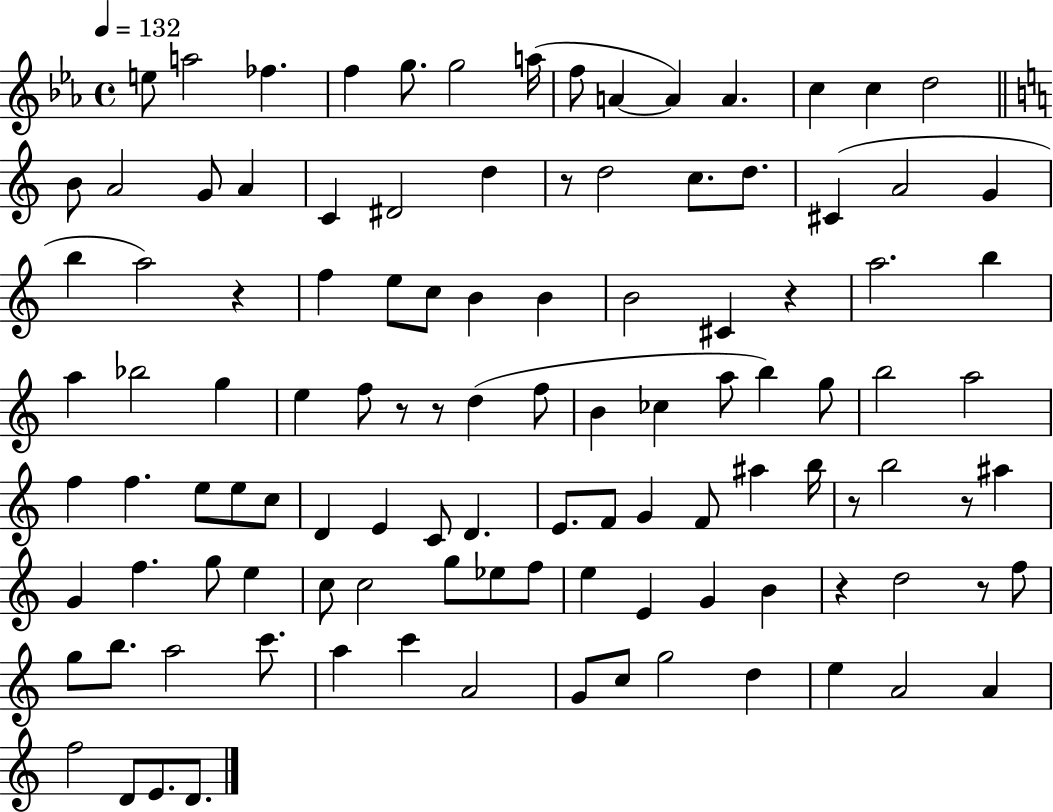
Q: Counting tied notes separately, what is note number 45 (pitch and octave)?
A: F5